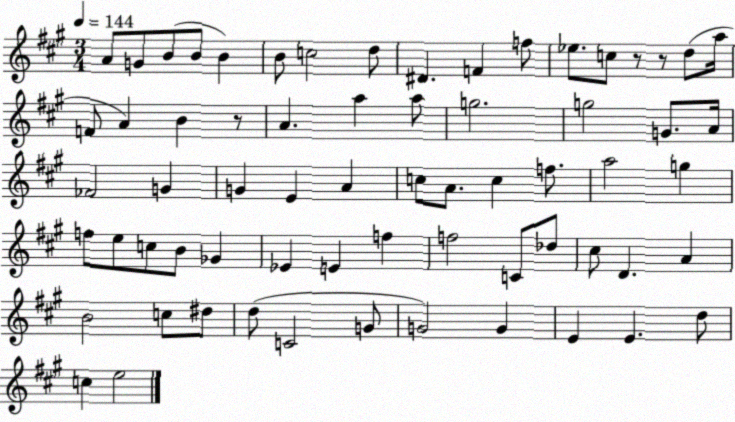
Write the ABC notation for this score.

X:1
T:
M:3/4
L:1/8
Q:1/4=144
K:A
A =G (B B B2) | B =c4 d | ^D3 =F2 =f | _e3/2 =c z z (d a/2 |
=F A2) B2 z | A3 a2 a | =g6 | =g4 =G3/2 A/2 |
_F4 =G2 | =G2 E2 A2 | =c A3/2 =c2 =f3/2 | a4 =g2 |
=f e =c B _G2 | _E2 =E2 =f2 | =f4 =C _d | c D3 A2 |
B4 =c ^d | (d =C4 =G | =G4) =G2 | E2 E3 d |
=c2 e4 |]